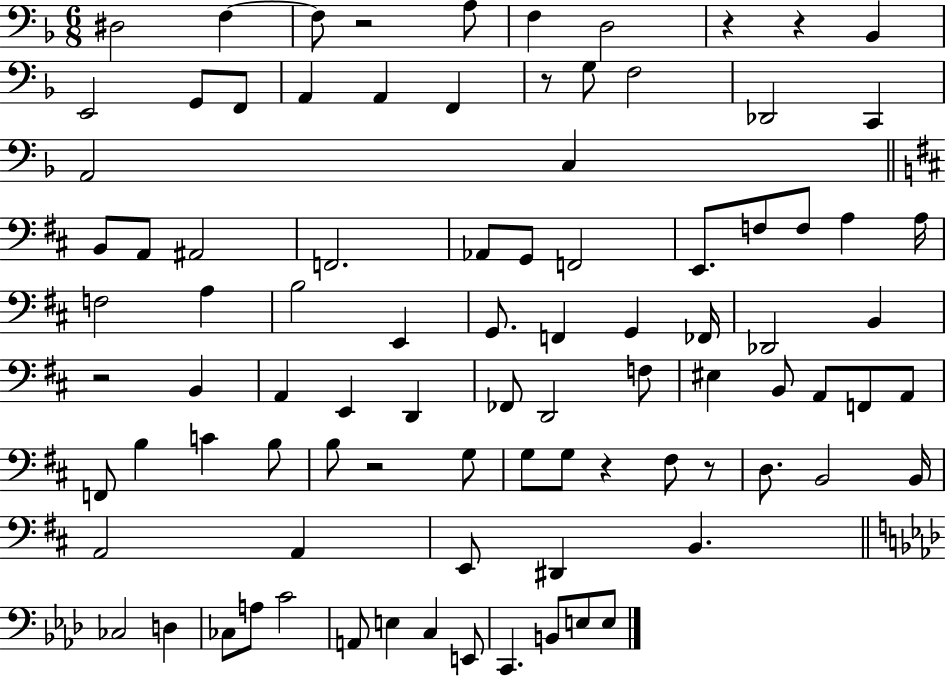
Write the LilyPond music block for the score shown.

{
  \clef bass
  \numericTimeSignature
  \time 6/8
  \key f \major
  dis2 f4~ | f8 r2 a8 | f4 d2 | r4 r4 bes,4 | \break e,2 g,8 f,8 | a,4 a,4 f,4 | r8 g8 f2 | des,2 c,4 | \break a,2 c4 | \bar "||" \break \key d \major b,8 a,8 ais,2 | f,2. | aes,8 g,8 f,2 | e,8. f8 f8 a4 a16 | \break f2 a4 | b2 e,4 | g,8. f,4 g,4 fes,16 | des,2 b,4 | \break r2 b,4 | a,4 e,4 d,4 | fes,8 d,2 f8 | eis4 b,8 a,8 f,8 a,8 | \break f,8 b4 c'4 b8 | b8 r2 g8 | g8 g8 r4 fis8 r8 | d8. b,2 b,16 | \break a,2 a,4 | e,8 dis,4 b,4. | \bar "||" \break \key aes \major ces2 d4 | ces8 a8 c'2 | a,8 e4 c4 e,8 | c,4. b,8 e8 e8 | \break \bar "|."
}